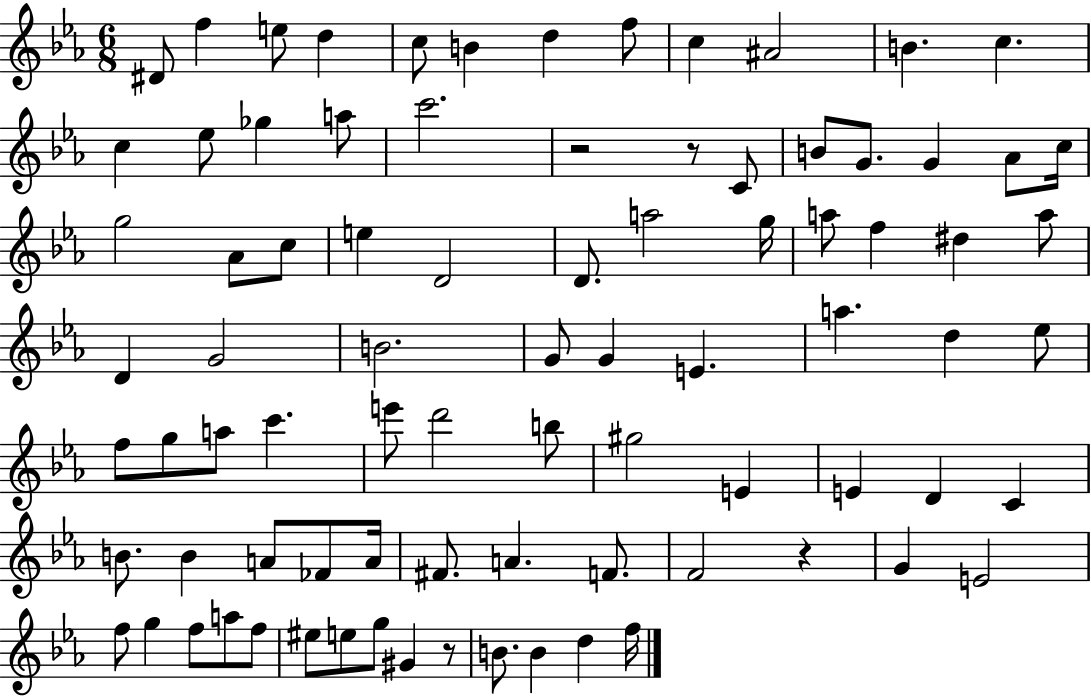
X:1
T:
M:6/8
L:1/8
K:Eb
^D f2 =e =d2 | c =B2 d2 f | c2 ^A4 | =B3 c3 |
c2 e _g2 =a | c'6 | z4 z C | =B G3/2 G2 A c/2 |
g4 A c | =e2 D4 | D3/2 =a4 g/2 | =a f2 ^d2 =a |
D2 G4 | =B6 | G G2 =E3 | =a3 d2 e |
f g =a c'3 | =e' d'4 =b | ^g4 =E2 | =E2 D2 C2 |
=B3/2 =B2 =A _F =A/2 | ^F3/2 =A3 =F3/2 | F4 z2 | G2 =E4 |
f g2 f =a f | ^e =e g ^G2 z | =B3/2 =B2 d2 f/2 |]